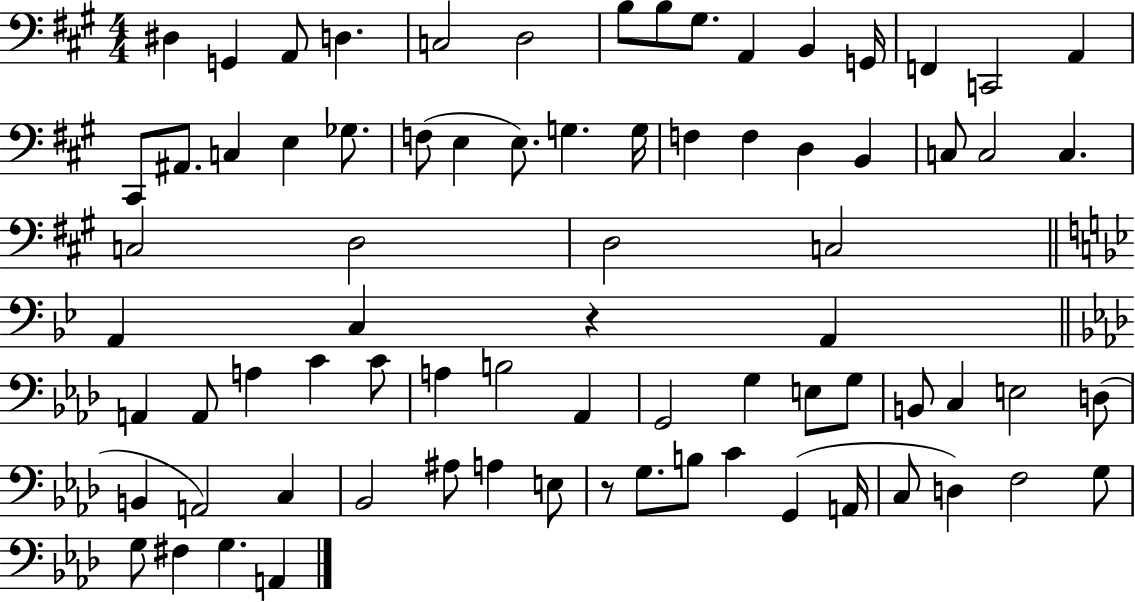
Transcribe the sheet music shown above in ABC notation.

X:1
T:
M:4/4
L:1/8
K:A clef=bass
^D,2 =G,,2 A,, =D,3 | =C,4 D,4 | B, B, G,3/2 A,,2 B,,2 =G,,/2 | =F,,2 =C,,4 A,,2 |
C,, ^A,,3/2 =C,2 E,2 _G,3/2 | (=F, E,2 E,3/2) =G,3 =G,/2 | =F,2 =F,2 D,2 B,,2 | =C, =C,4 =C,3 |
=C,4 D,4 | D,4 =C,4 ||
K:Bb clef=bass
A,,2 C,2 z2 A,,2 ||
K:Fm clef=bass
=A,,2 =A,, =A,2 C2 C | =A,2 =B,4 _A,,2 | G,,4 G,2 =E, G, | =B,, C,2 =E,4 (=D, |
=B,,2 =A,,4) C,2 | B,,4 ^A, =A,2 =E, | z G,3/2 =B, C2 (G,,2 =A,,/2 | C, =D,2) F,4 G, |
G, ^F,2 G,3 =A,,2 |]